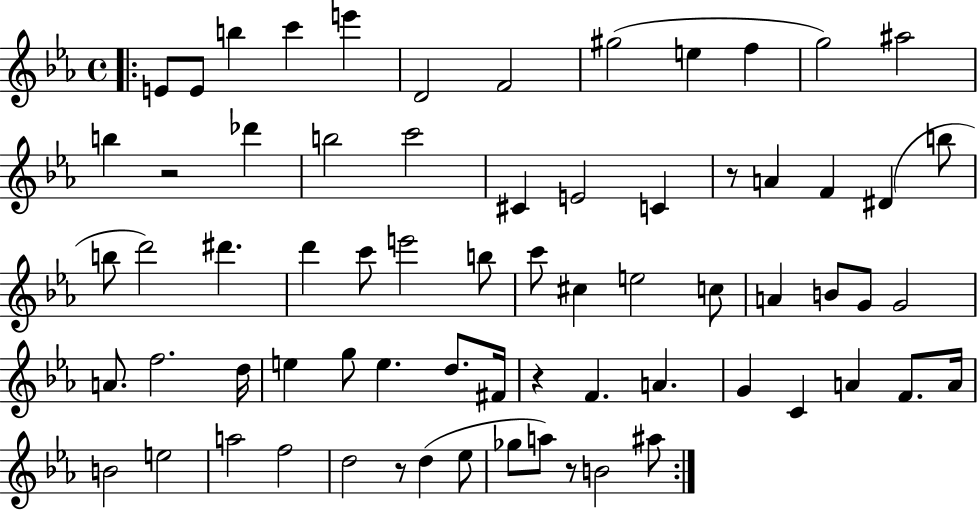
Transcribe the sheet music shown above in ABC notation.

X:1
T:
M:C
L:1/8
K:Eb
|: =E =E =b2 c'2 =e'2 | D4 F4 | (^g4 =e2 f2 | g4) ^a4 |
=b2 z4 _d'2 | =b4 c'4 | ^C2 =E4 =C2 | z =A2 F2 (^D2 =b |
=b d'4) ^d'3 | d'2 c' =e'4 =b | c' ^c2 =e4 =c | =A2 =B G G4 |
=A3/2 f6 d/2 | =e2 g =e3 d3/2 ^F/2 | z2 F3 =A3 | G2 C2 =A2 F3/2 =A/2 |
=B4 =e4 | =a4 f4 | d4 z (d2 e | _g =a) z =B4 ^a :|